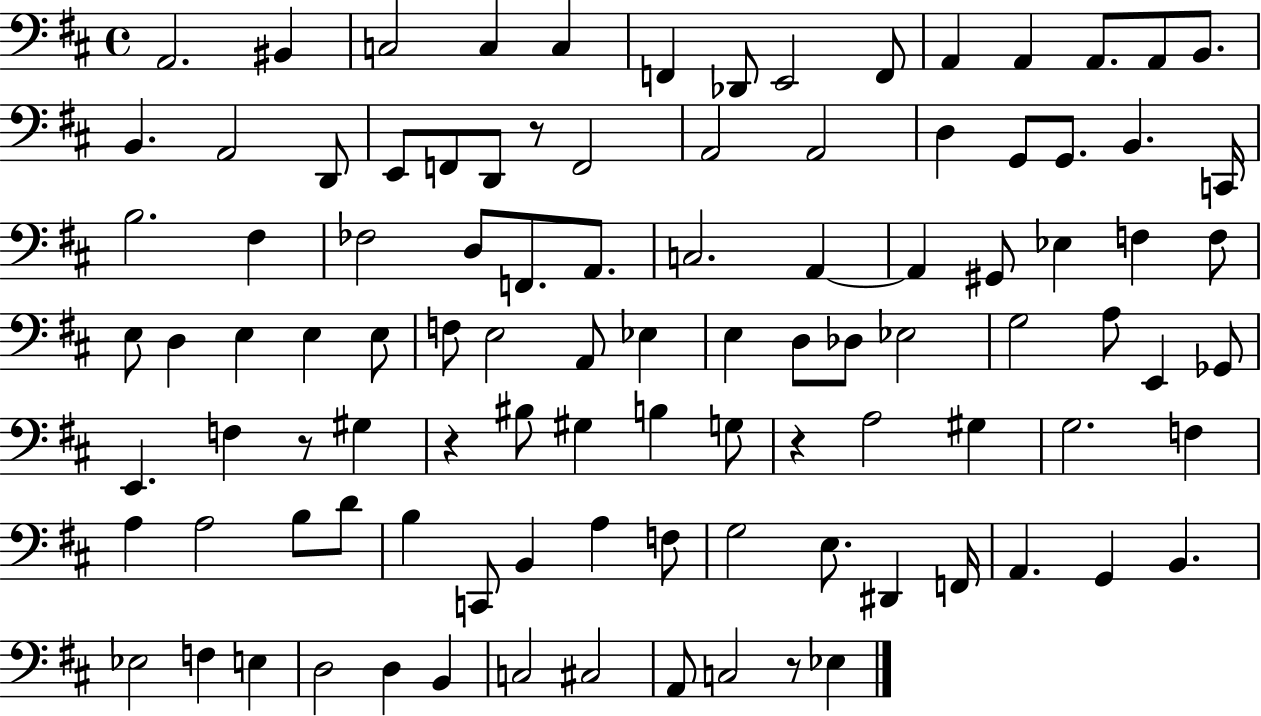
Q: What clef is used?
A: bass